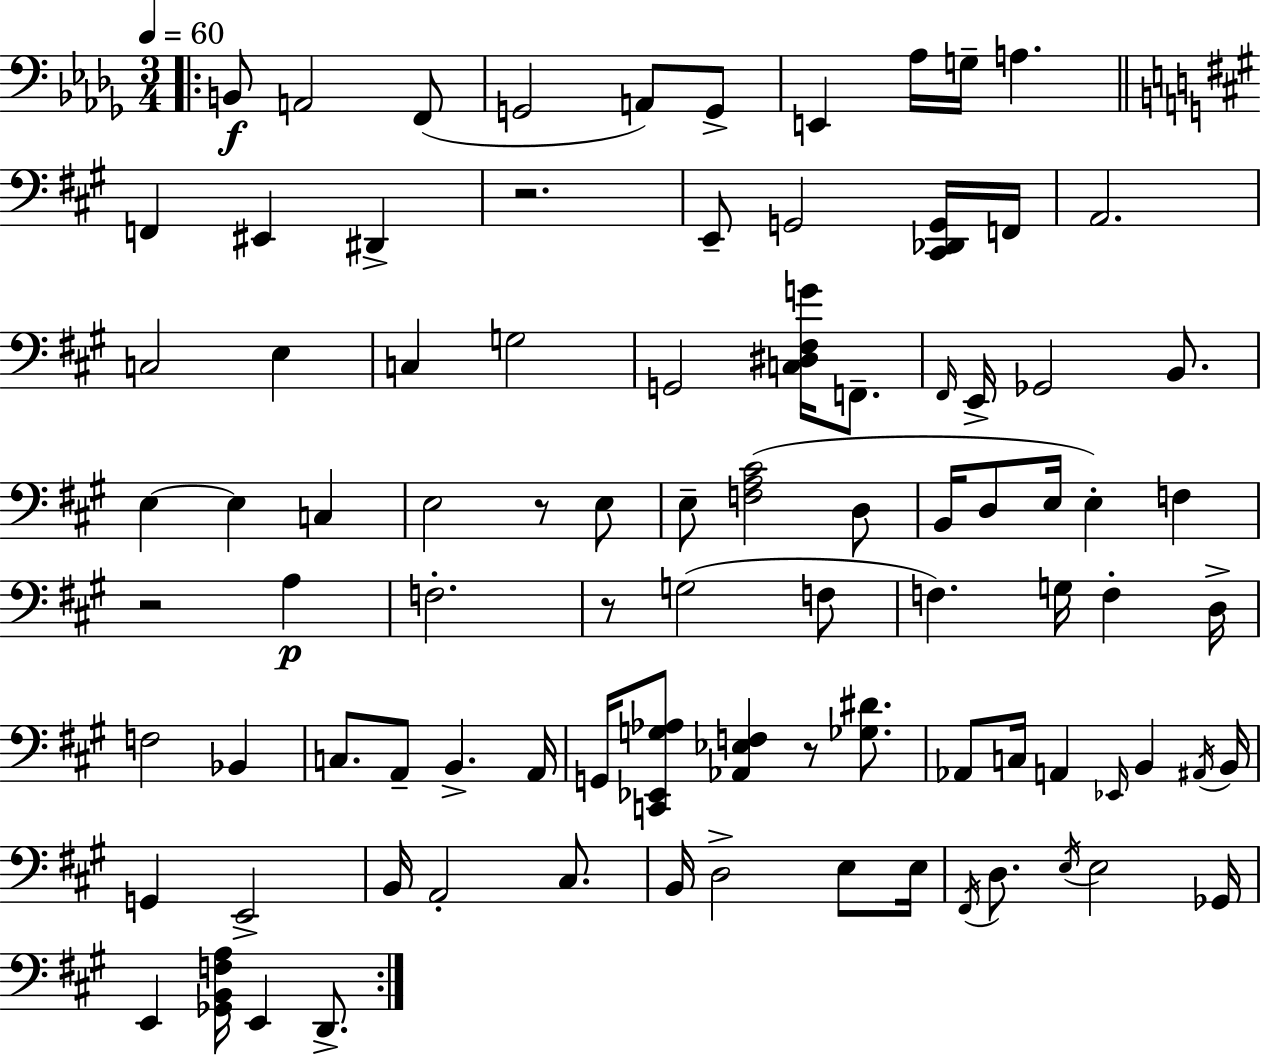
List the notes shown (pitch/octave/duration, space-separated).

B2/e A2/h F2/e G2/h A2/e G2/e E2/q Ab3/s G3/s A3/q. F2/q E#2/q D#2/q R/h. E2/e G2/h [C#2,Db2,G2]/s F2/s A2/h. C3/h E3/q C3/q G3/h G2/h [C3,D#3,F#3,G4]/s F2/e. {F#2/s} E2/s Gb2/h B2/e. E3/q E3/q C3/q E3/h R/e E3/e E3/e [F3,A3,C#4]/h D3/e B2/s D3/e E3/s E3/q F3/q R/h A3/q F3/h. R/e G3/h F3/e F3/q. G3/s F3/q D3/s F3/h Bb2/q C3/e. A2/e B2/q. A2/s G2/s [C2,Eb2,G3,Ab3]/e [Ab2,Eb3,F3]/q R/e [Gb3,D#4]/e. Ab2/e C3/s A2/q {Eb2/s} B2/q {A#2/s} B2/s G2/q E2/h B2/s A2/h C#3/e. B2/s D3/h E3/e E3/s {F#2/s} D3/e. {E3/s} E3/h Gb2/s E2/q [Gb2,B2,F3,A3]/s E2/q D2/e.